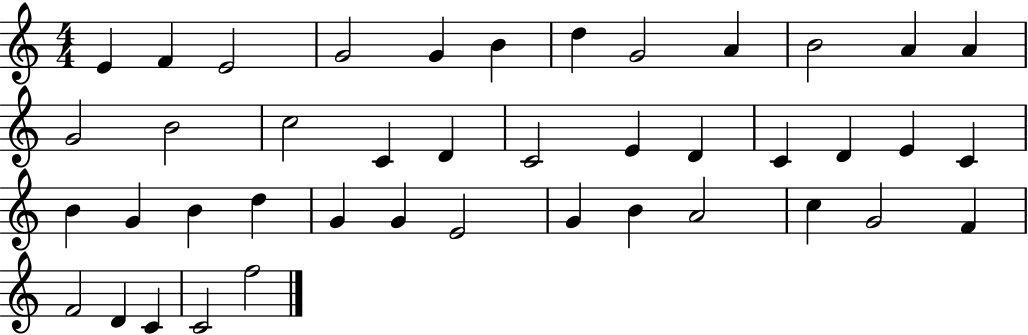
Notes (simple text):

E4/q F4/q E4/h G4/h G4/q B4/q D5/q G4/h A4/q B4/h A4/q A4/q G4/h B4/h C5/h C4/q D4/q C4/h E4/q D4/q C4/q D4/q E4/q C4/q B4/q G4/q B4/q D5/q G4/q G4/q E4/h G4/q B4/q A4/h C5/q G4/h F4/q F4/h D4/q C4/q C4/h F5/h